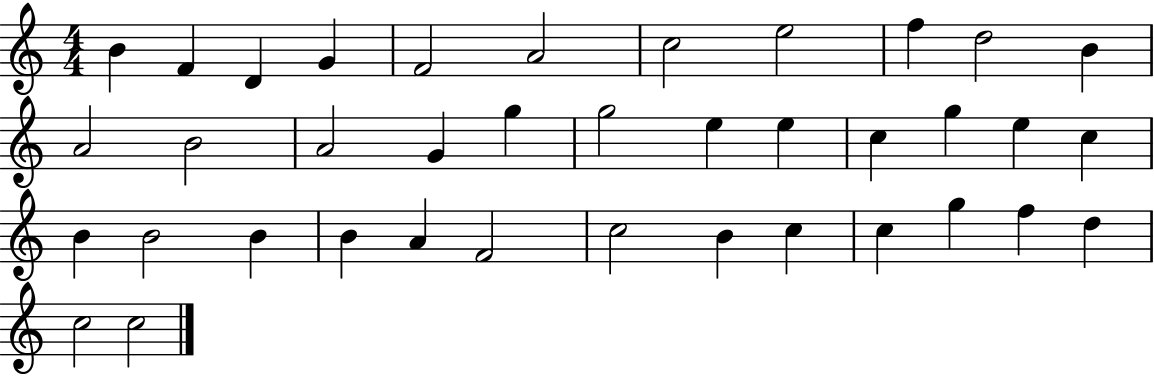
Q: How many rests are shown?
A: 0